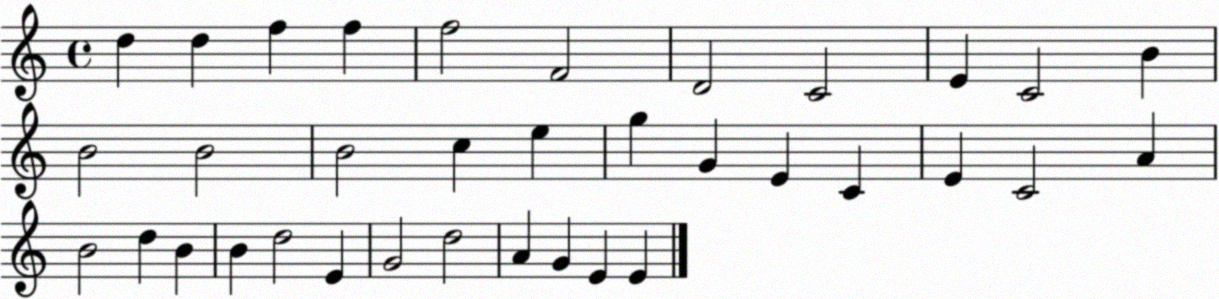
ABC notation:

X:1
T:
M:C
L:1/8
K:C
d2 d2 f2 f2 | f4 F4 | D4 C4 | E2 C4 B2 |
B4 B4 | B4 c2 e2 | g2 G2 E2 C2 | E2 C4 A2 |
B4 d2 B2 | B2 d4 E2 | G4 d4 | A2 G2 E2 E2 |]